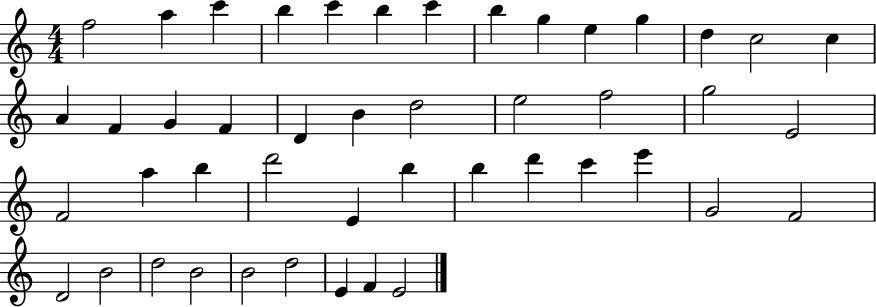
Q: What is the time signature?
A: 4/4